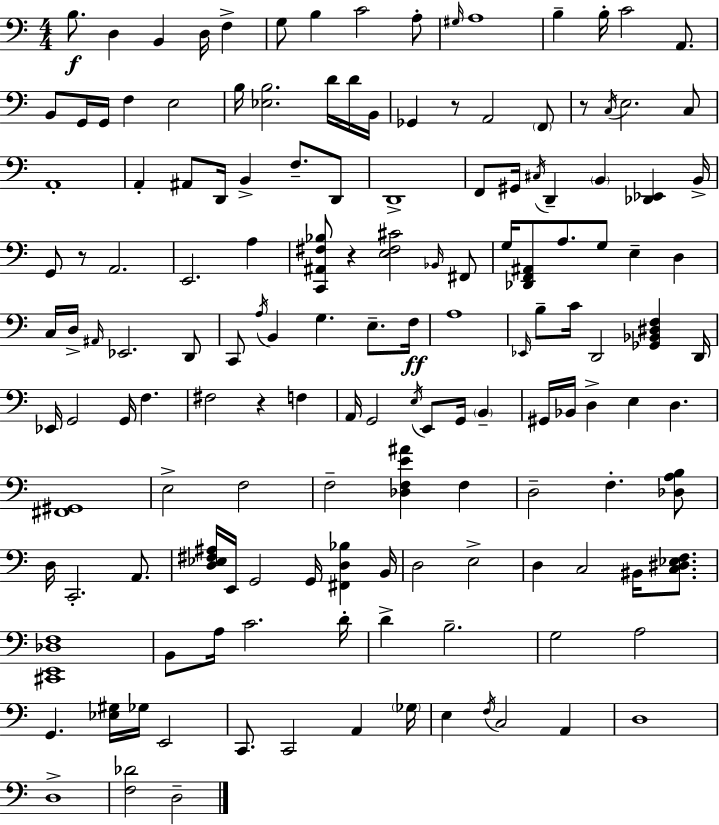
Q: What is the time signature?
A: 4/4